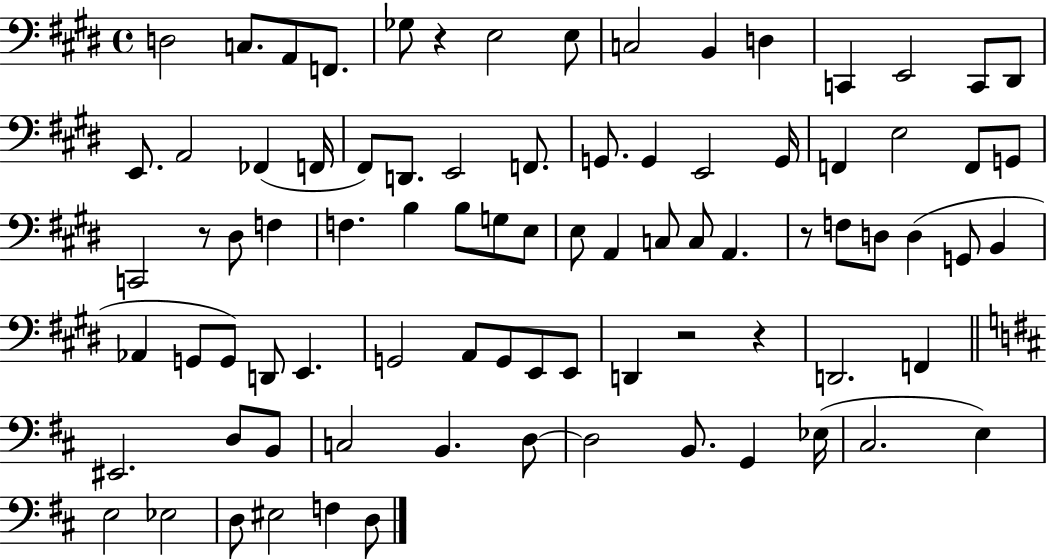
{
  \clef bass
  \time 4/4
  \defaultTimeSignature
  \key e \major
  d2 c8. a,8 f,8. | ges8 r4 e2 e8 | c2 b,4 d4 | c,4 e,2 c,8 dis,8 | \break e,8. a,2 fes,4( f,16 | fis,8) d,8. e,2 f,8. | g,8. g,4 e,2 g,16 | f,4 e2 f,8 g,8 | \break c,2 r8 dis8 f4 | f4. b4 b8 g8 e8 | e8 a,4 c8 c8 a,4. | r8 f8 d8 d4( g,8 b,4 | \break aes,4 g,8 g,8) d,8 e,4. | g,2 a,8 g,8 e,8 e,8 | d,4 r2 r4 | d,2. f,4 | \break \bar "||" \break \key d \major eis,2. d8 b,8 | c2 b,4. d8~ | d2 b,8. g,4 ees16( | cis2. e4) | \break e2 ees2 | d8 eis2 f4 d8 | \bar "|."
}